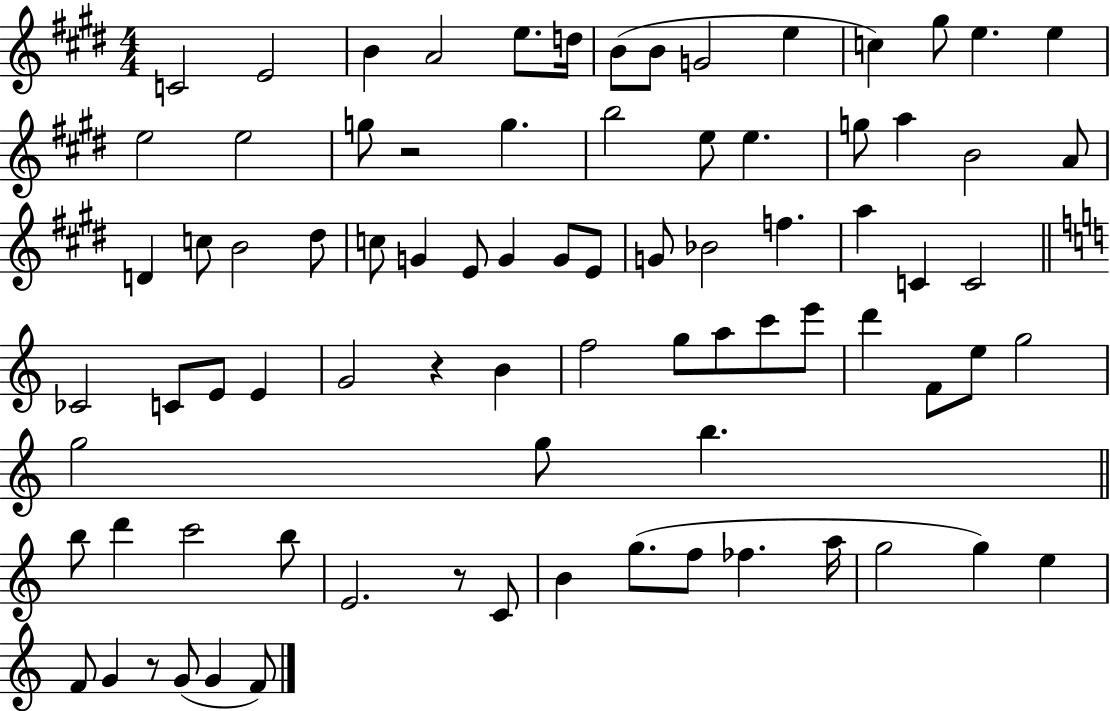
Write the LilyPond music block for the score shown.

{
  \clef treble
  \numericTimeSignature
  \time 4/4
  \key e \major
  c'2 e'2 | b'4 a'2 e''8. d''16 | b'8( b'8 g'2 e''4 | c''4) gis''8 e''4. e''4 | \break e''2 e''2 | g''8 r2 g''4. | b''2 e''8 e''4. | g''8 a''4 b'2 a'8 | \break d'4 c''8 b'2 dis''8 | c''8 g'4 e'8 g'4 g'8 e'8 | g'8 bes'2 f''4. | a''4 c'4 c'2 | \break \bar "||" \break \key a \minor ces'2 c'8 e'8 e'4 | g'2 r4 b'4 | f''2 g''8 a''8 c'''8 e'''8 | d'''4 f'8 e''8 g''2 | \break g''2 g''8 b''4. | \bar "||" \break \key c \major b''8 d'''4 c'''2 b''8 | e'2. r8 c'8 | b'4 g''8.( f''8 fes''4. a''16 | g''2 g''4) e''4 | \break f'8 g'4 r8 g'8( g'4 f'8) | \bar "|."
}